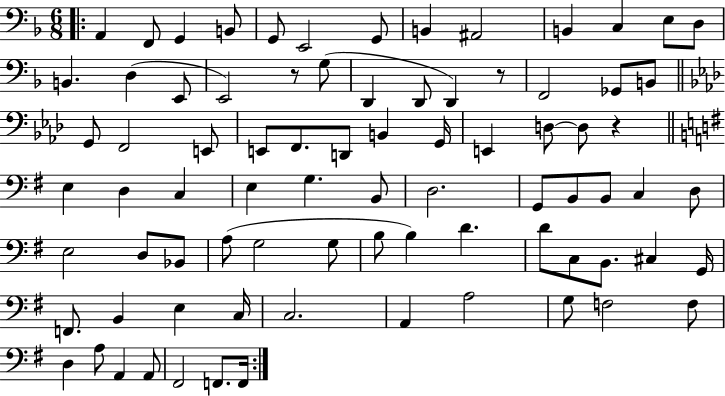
X:1
T:
M:6/8
L:1/8
K:F clef=bass
|: A,,2 F,, G,,2 =B,, | G,, E,,4 G,, | =B,,2 ^A,,4 | =B,,2 C,2 E, D, |
=B,,3 (D,2 E,, | E,,4) z (G, | D,,2 D,, D,,2) z | F,,4 _G,, =B,, ||
K:Ab clef=bass
G,, F,,4 =E,, | =E,, F,,3/2 =D,, =B,,2 G,,/2 | =E,,2 =D,- =D, z2 ||
K:Em clef=bass
E,2 D,2 C,2 | E,2 G,3 B,, | D,6 | G,, B,, B,, C,2 D, |
E,4 D, _B,, | (A, G,4 G, | B, B,2) D3 | D C, B,,3/2 ^C,2 G,,/2 |
=F,,3/2 B,,2 E,2 C,/2 | C,6 | A,,2 A,4 | G, =F,4 =F, |
D,2 A, A,,2 A,, | F,,4 =F,,3/2 =F,,/2 :|